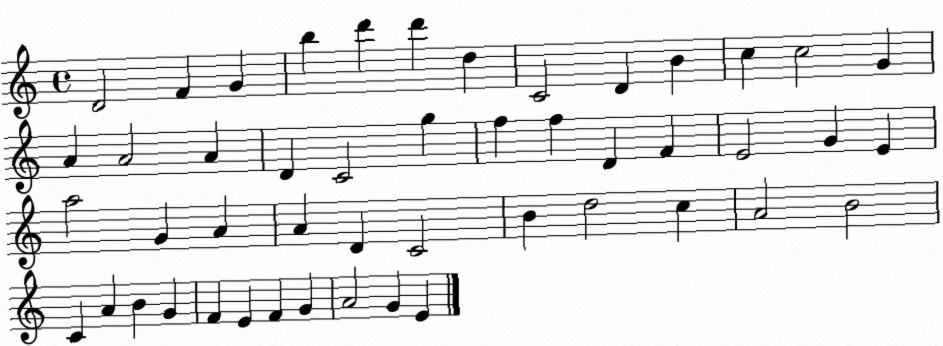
X:1
T:
M:C
L:1/8
K:C
D4 F2 G2 | b2 d'2 d'2 d2 | C4 D2 B2 | c2 c4 G2 |
A2 A4 A2 | D2 C4 g2 | f2 f2 D2 F2 | E4 G2 E2 |
a4 G2 A2 | A2 D2 C4 | B2 d4 c2 | A4 B4 |
C2 A2 B2 G2 | F2 E2 F2 G2 | A4 G2 E2 |]